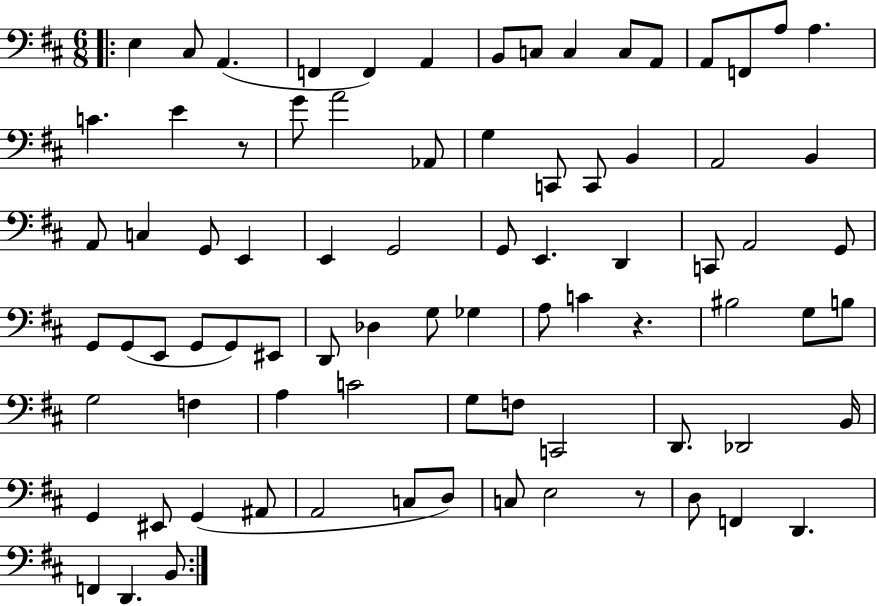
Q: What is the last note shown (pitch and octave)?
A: B2